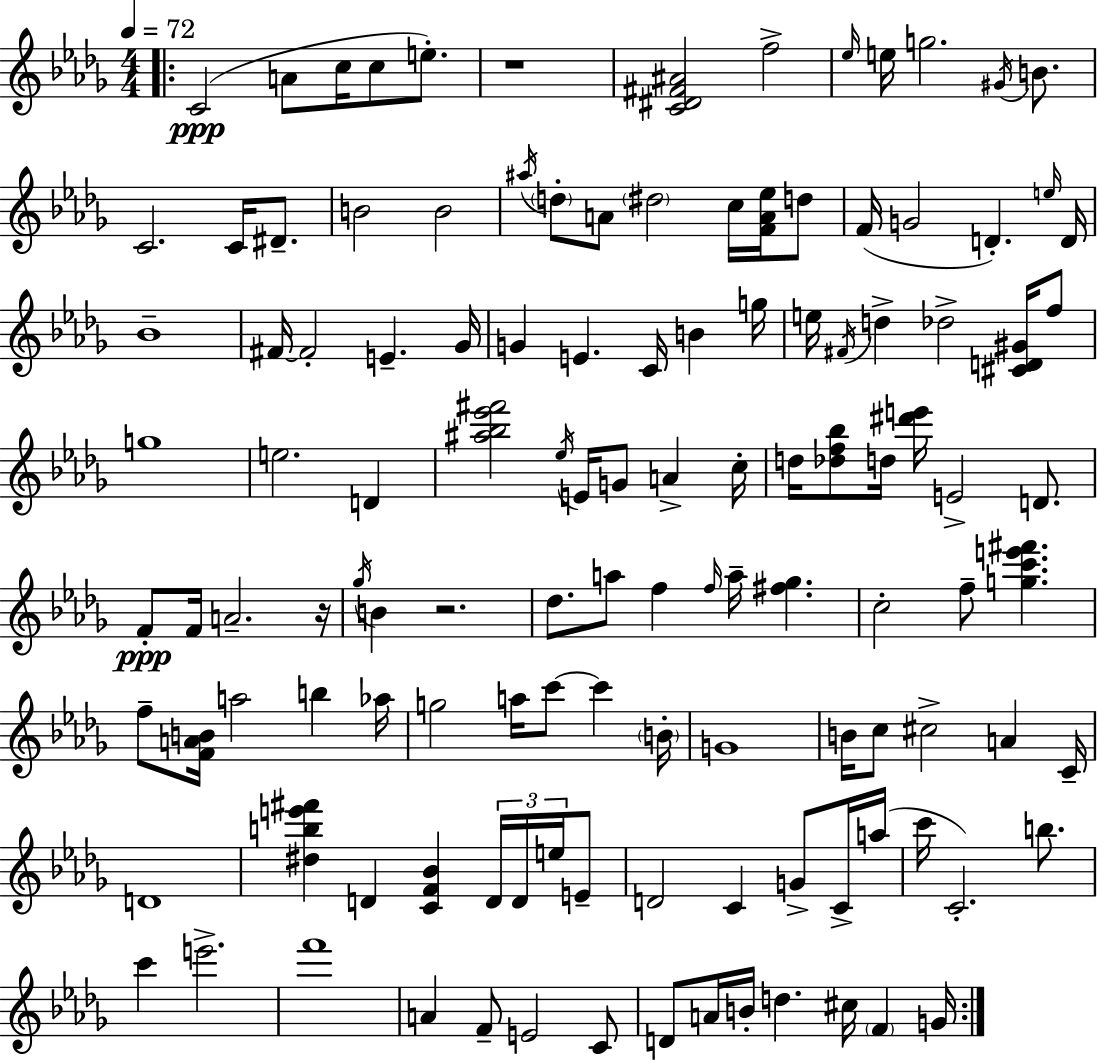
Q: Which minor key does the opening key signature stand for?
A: Bb minor